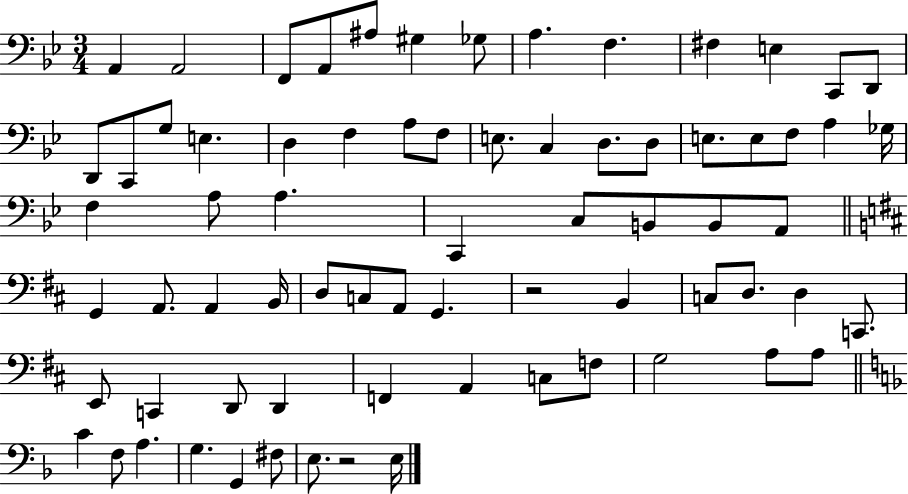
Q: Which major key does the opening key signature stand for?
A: Bb major